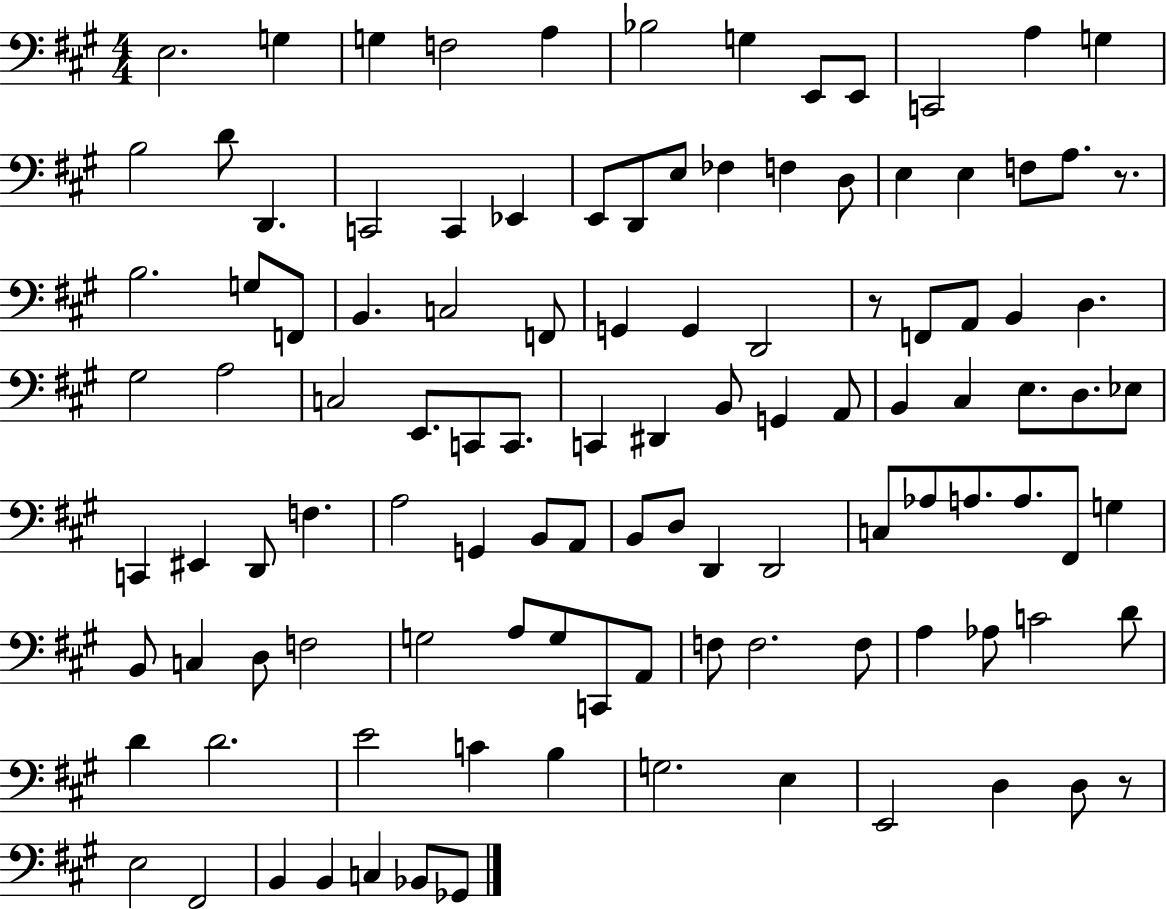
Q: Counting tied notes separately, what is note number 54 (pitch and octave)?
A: C#3